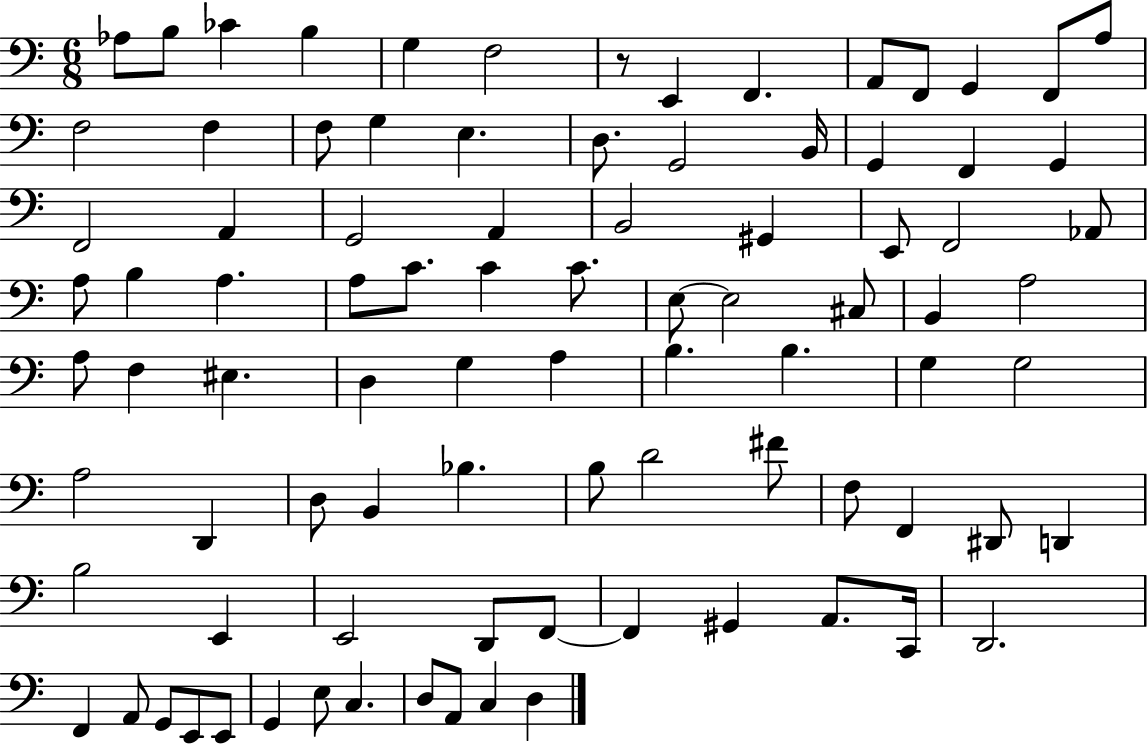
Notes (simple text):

Ab3/e B3/e Cb4/q B3/q G3/q F3/h R/e E2/q F2/q. A2/e F2/e G2/q F2/e A3/e F3/h F3/q F3/e G3/q E3/q. D3/e. G2/h B2/s G2/q F2/q G2/q F2/h A2/q G2/h A2/q B2/h G#2/q E2/e F2/h Ab2/e A3/e B3/q A3/q. A3/e C4/e. C4/q C4/e. E3/e E3/h C#3/e B2/q A3/h A3/e F3/q E#3/q. D3/q G3/q A3/q B3/q. B3/q. G3/q G3/h A3/h D2/q D3/e B2/q Bb3/q. B3/e D4/h F#4/e F3/e F2/q D#2/e D2/q B3/h E2/q E2/h D2/e F2/e F2/q G#2/q A2/e. C2/s D2/h. F2/q A2/e G2/e E2/e E2/e G2/q E3/e C3/q. D3/e A2/e C3/q D3/q